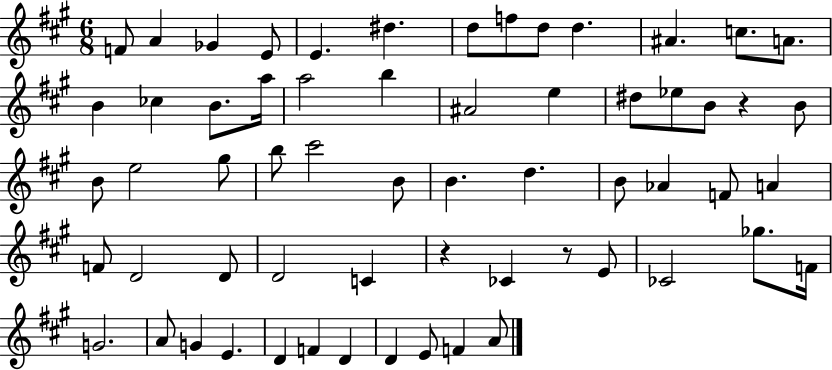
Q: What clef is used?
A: treble